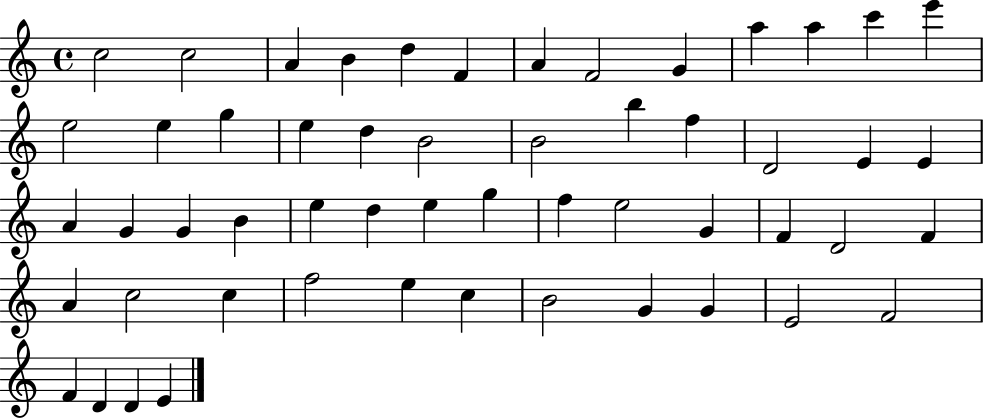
C5/h C5/h A4/q B4/q D5/q F4/q A4/q F4/h G4/q A5/q A5/q C6/q E6/q E5/h E5/q G5/q E5/q D5/q B4/h B4/h B5/q F5/q D4/h E4/q E4/q A4/q G4/q G4/q B4/q E5/q D5/q E5/q G5/q F5/q E5/h G4/q F4/q D4/h F4/q A4/q C5/h C5/q F5/h E5/q C5/q B4/h G4/q G4/q E4/h F4/h F4/q D4/q D4/q E4/q